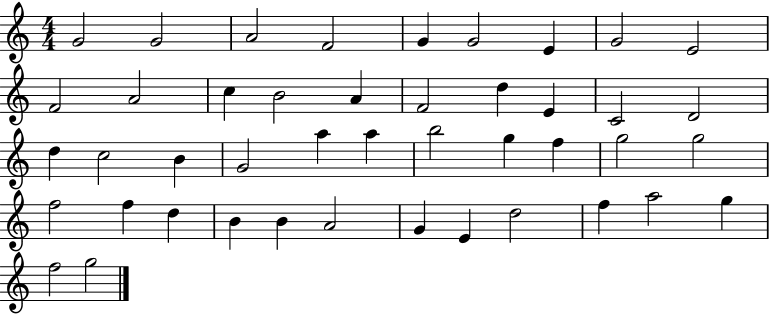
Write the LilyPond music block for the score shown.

{
  \clef treble
  \numericTimeSignature
  \time 4/4
  \key c \major
  g'2 g'2 | a'2 f'2 | g'4 g'2 e'4 | g'2 e'2 | \break f'2 a'2 | c''4 b'2 a'4 | f'2 d''4 e'4 | c'2 d'2 | \break d''4 c''2 b'4 | g'2 a''4 a''4 | b''2 g''4 f''4 | g''2 g''2 | \break f''2 f''4 d''4 | b'4 b'4 a'2 | g'4 e'4 d''2 | f''4 a''2 g''4 | \break f''2 g''2 | \bar "|."
}